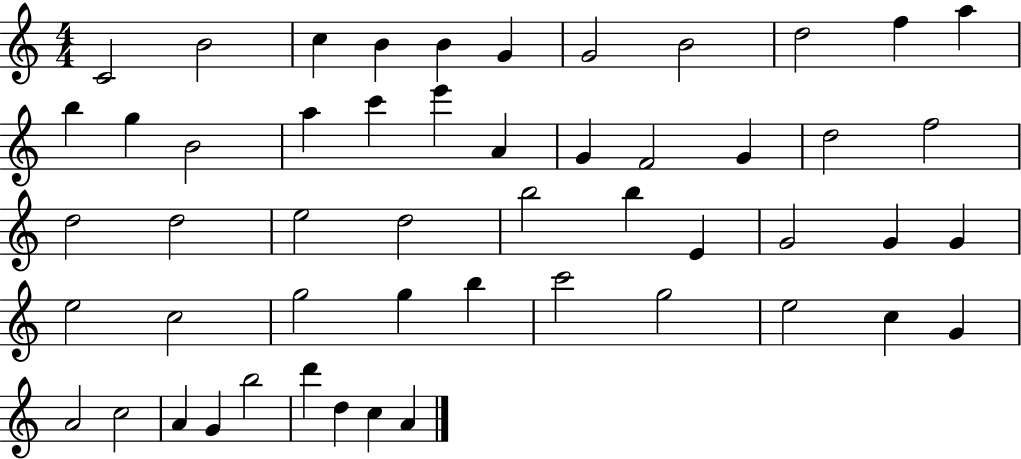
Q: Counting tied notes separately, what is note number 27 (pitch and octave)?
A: D5